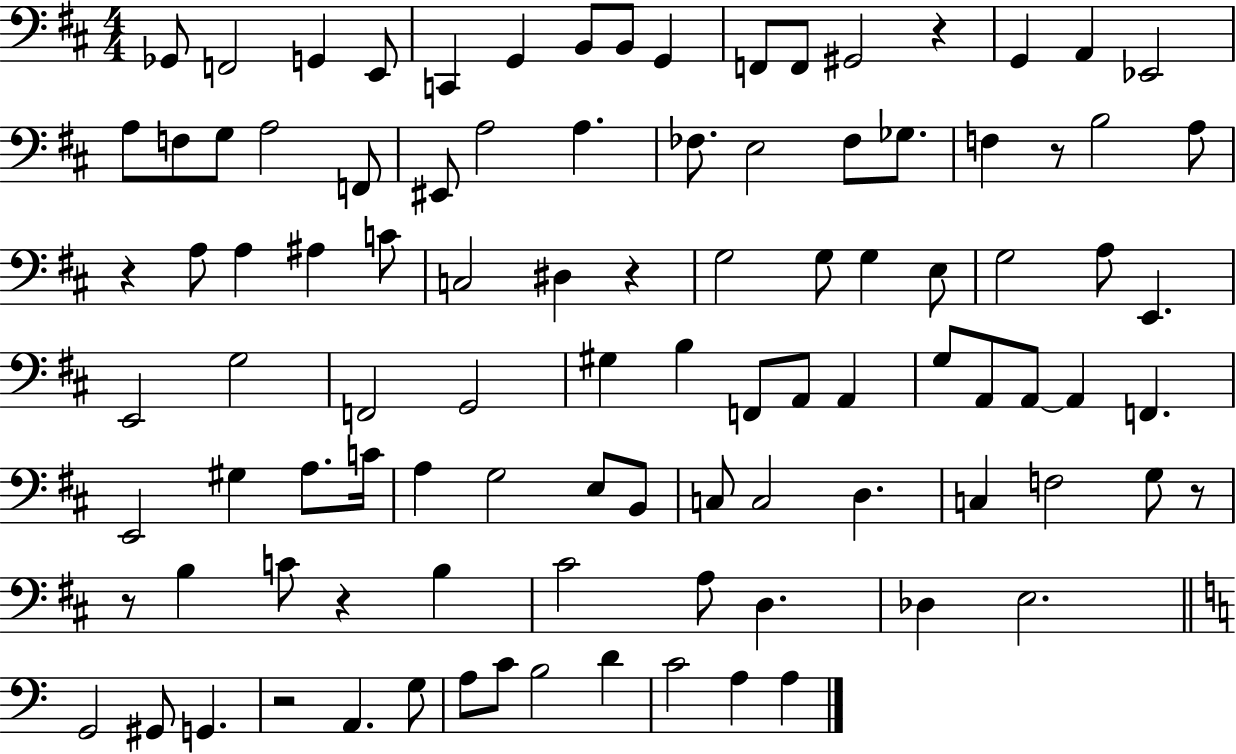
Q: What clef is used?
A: bass